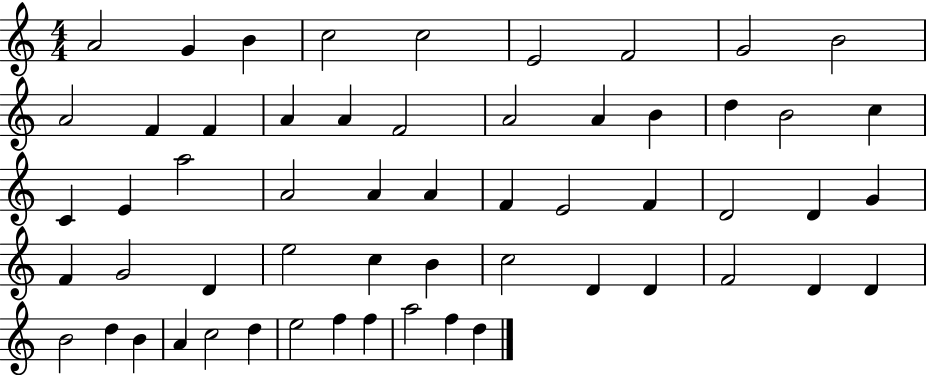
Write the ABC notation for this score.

X:1
T:
M:4/4
L:1/8
K:C
A4 G2 B2 | c4 c4 | E4 F4 | G4 B4 |
A4 F2 F2 | A2 A2 F4 | A4 A2 B2 | d2 B4 c2 |
C2 E2 a4 | A4 A2 A2 | F2 E4 F2 | D4 D2 G2 |
F2 G4 D2 | e4 c2 B2 | c4 D2 D2 | F4 D2 D2 |
B4 d2 B2 | A2 c4 d2 | e4 f2 f2 | a4 f2 d2 |]